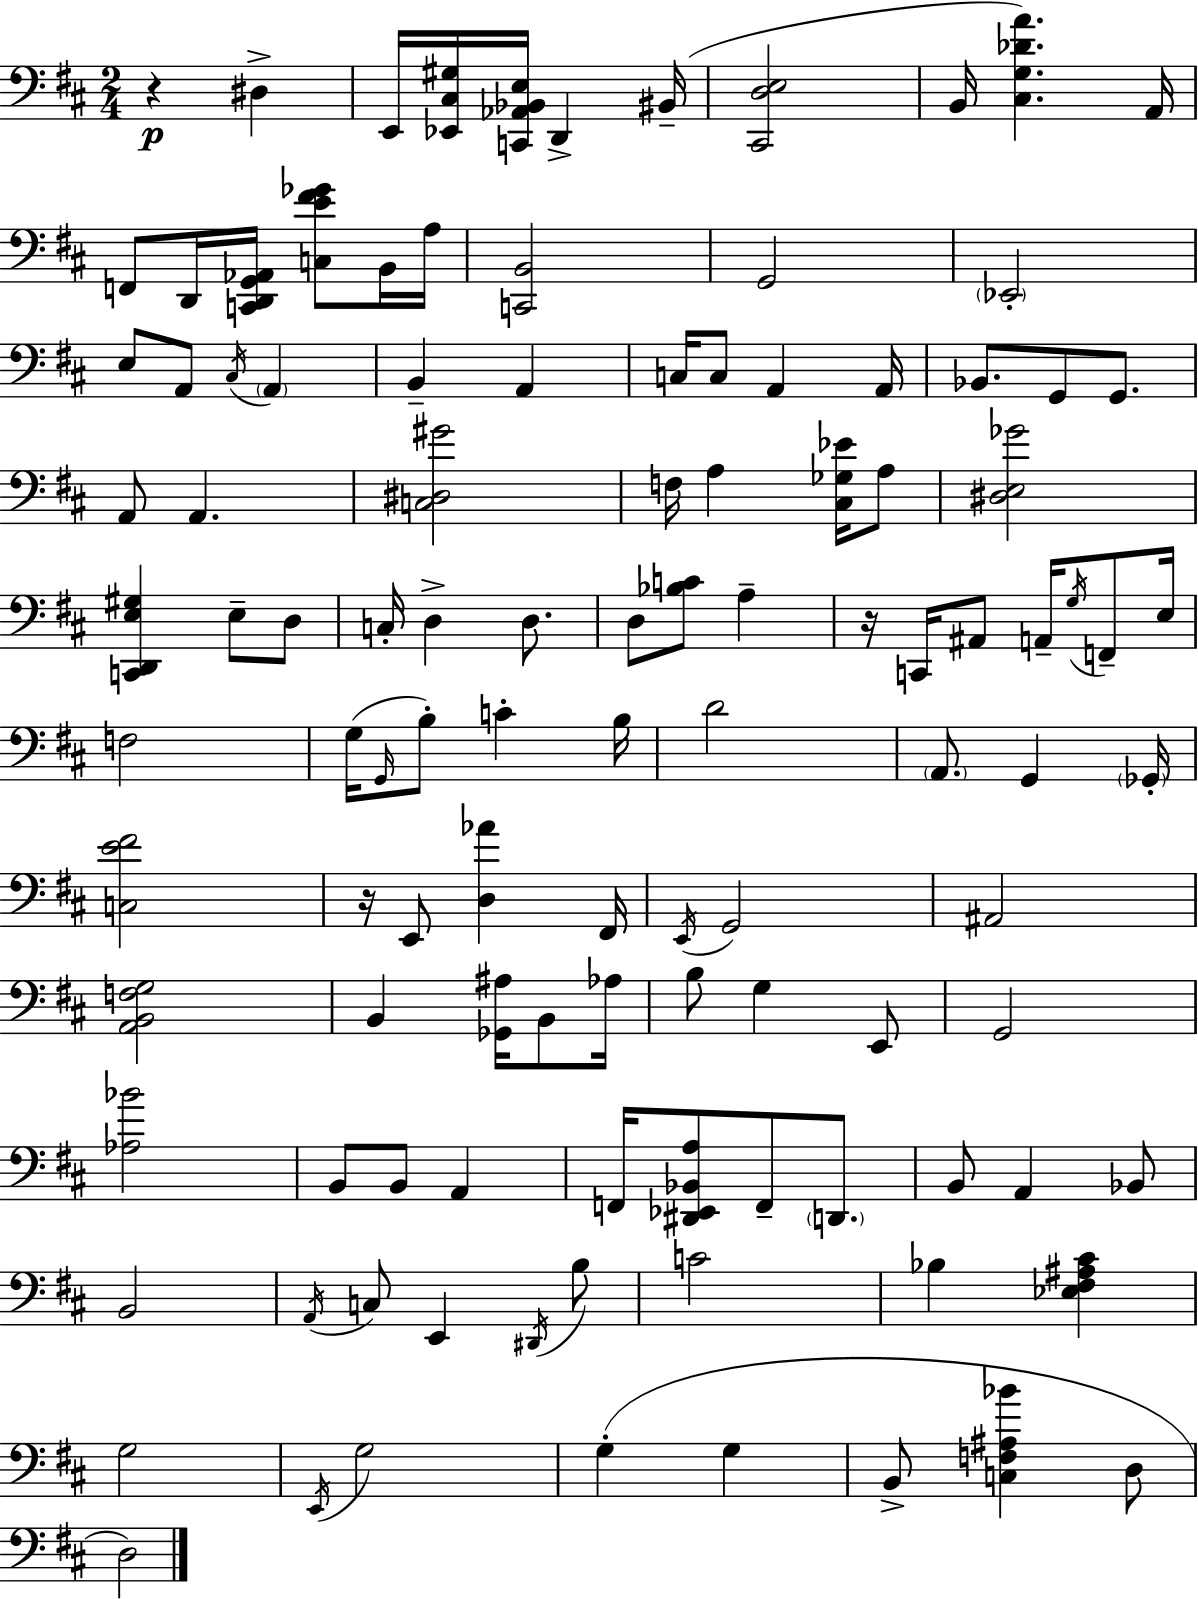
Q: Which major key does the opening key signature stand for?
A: D major